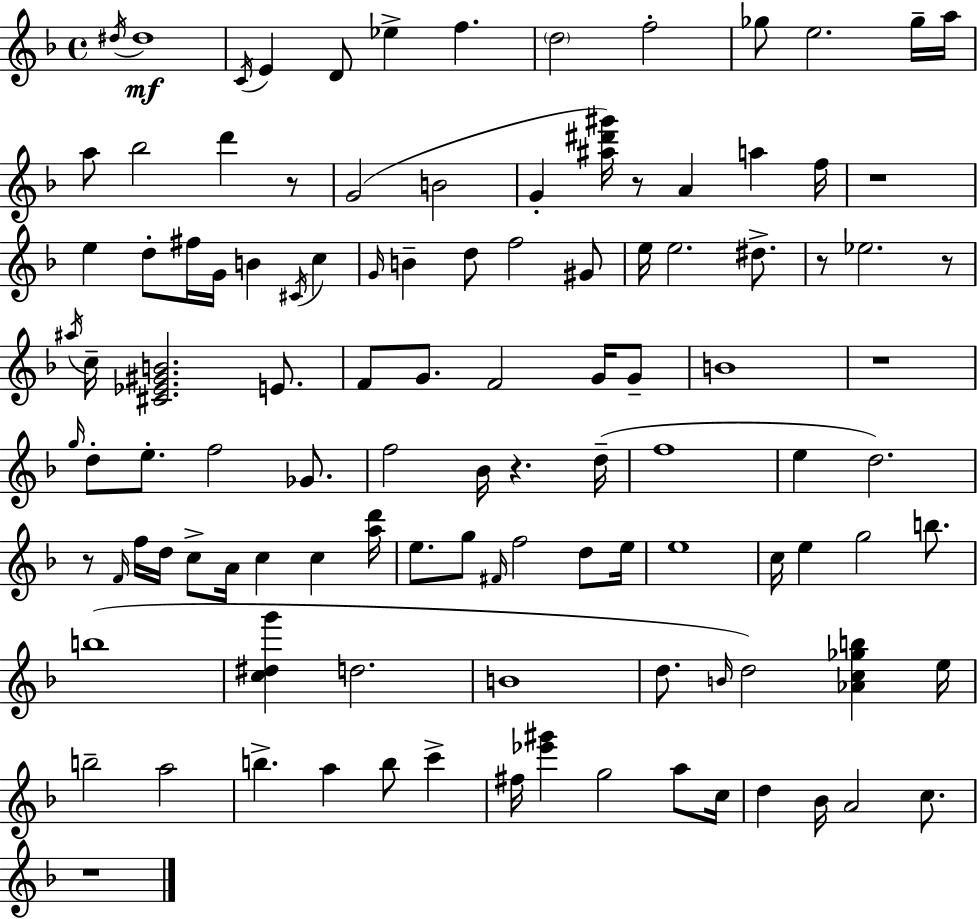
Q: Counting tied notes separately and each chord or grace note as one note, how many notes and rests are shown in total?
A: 112